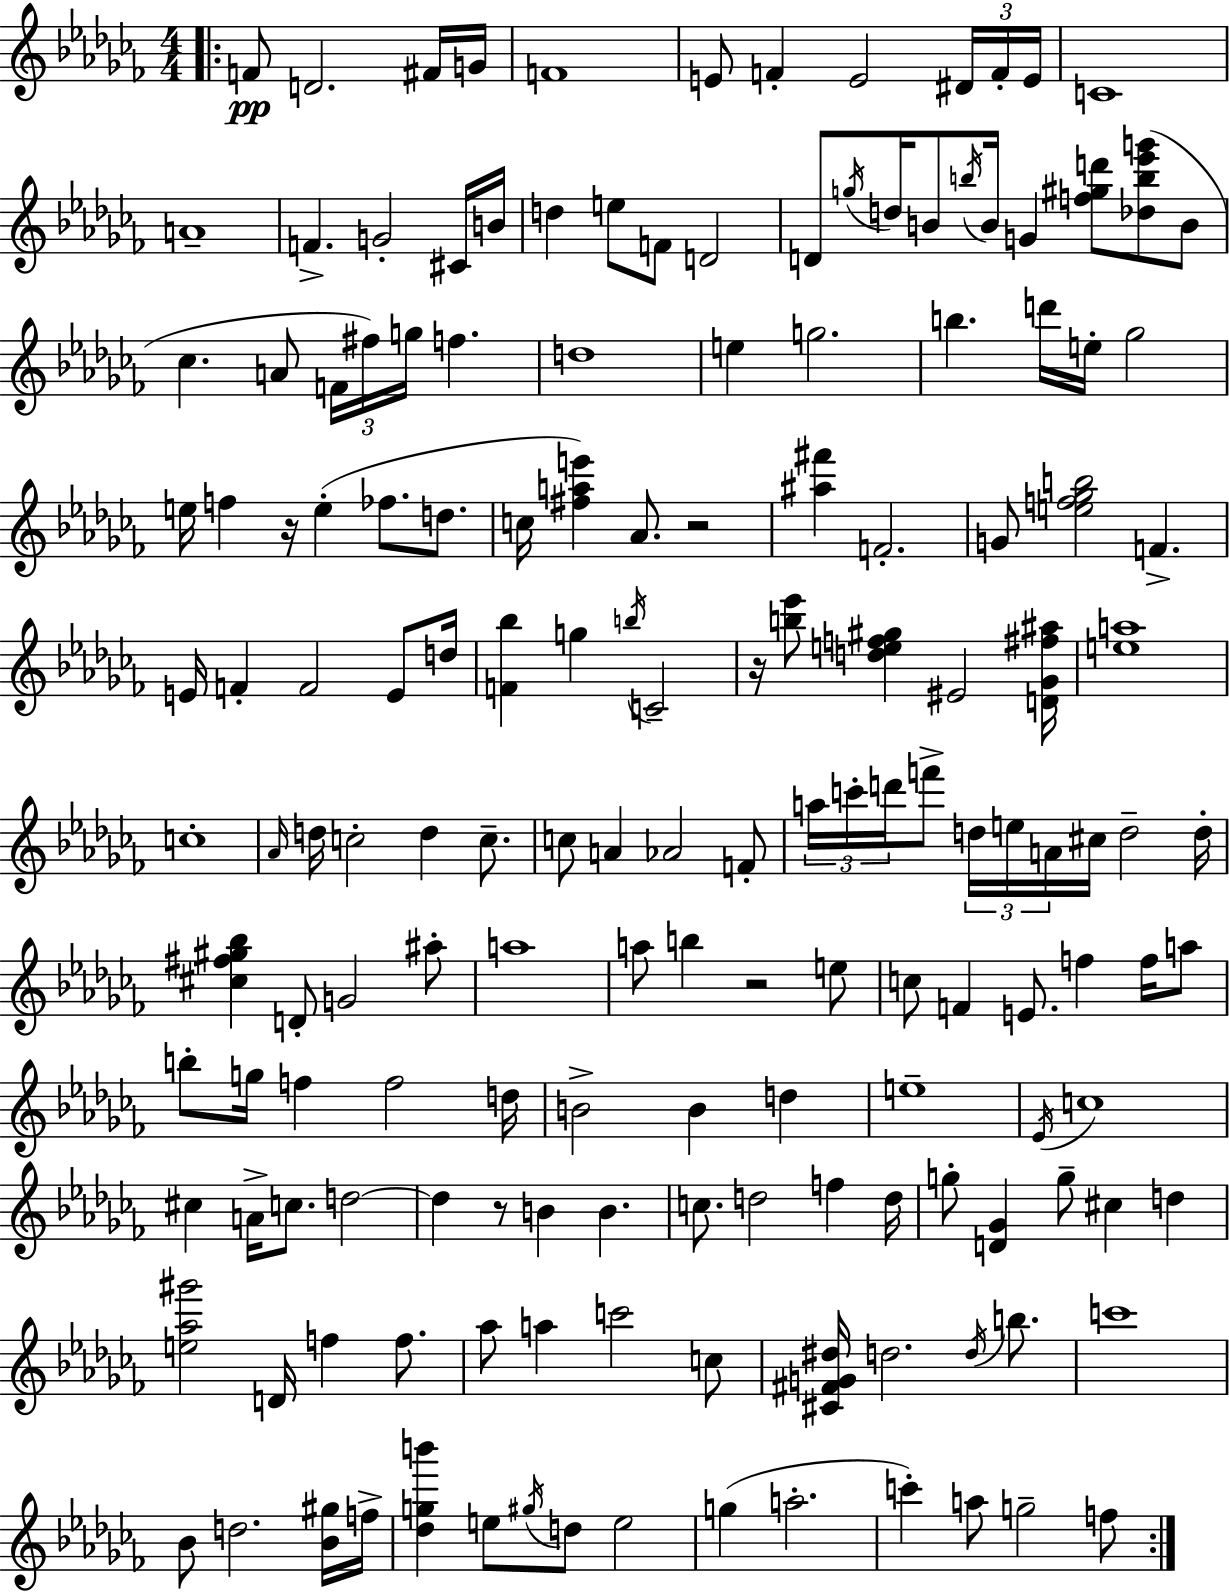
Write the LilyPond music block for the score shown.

{
  \clef treble
  \numericTimeSignature
  \time 4/4
  \key aes \minor
  \repeat volta 2 { \bar ".|:" f'8\pp d'2. fis'16 g'16 | f'1 | e'8 f'4-. e'2 \tuplet 3/2 { dis'16 f'16-. e'16 } | c'1 | \break a'1-- | f'4.-> g'2-. cis'16 b'16 | d''4 e''8 f'8 d'2 | d'8 \acciaccatura { g''16 } d''16 b'8 \acciaccatura { b''16 } b'16 g'4 <f'' gis'' d'''>8 <des'' b'' ees''' g'''>8( b'8 | \break ces''4. a'8 \tuplet 3/2 { f'16 fis''16) g''16 } f''4. | d''1 | e''4 g''2. | b''4. d'''16 e''16-. ges''2 | \break e''16 f''4 r16 e''4-.( fes''8. d''8. | c''16 <fis'' a'' e'''>4) aes'8. r2 | <ais'' fis'''>4 f'2.-. | g'8 <e'' f'' ges'' b''>2 f'4.-> | \break e'16 f'4-. f'2 e'8 d''16 | <f' bes''>4 g''4 \acciaccatura { b''16 } c'2-- | r16 <b'' ees'''>8 <d'' e'' f'' gis''>4 eis'2 <d' ges' fis'' ais''>16 | <e'' a''>1 | \break c''1-. | \grace { aes'16 } d''16 c''2-. d''4 c''8.-- | c''8 a'4 aes'2 f'8-. | \tuplet 3/2 { a''16 c'''16-. d'''16 } f'''8-> \tuplet 3/2 { d''16 e''16 a'16 } cis''16 d''2-- d''16-. | \break <cis'' fis'' gis'' bes''>4 d'8-. g'2 ais''8-. | a''1 | a''8 b''4 r2 e''8 | c''8 f'4 e'8. f''4 f''16 a''8 | \break b''8-. g''16 f''4 f''2 d''16 | b'2-> b'4 d''4 | e''1-- | \acciaccatura { ees'16 } c''1 | \break cis''4 a'16-> c''8. d''2~ | d''4 r8 b'4 b'4. | c''8. d''2 f''4 d''16 | g''8-. <d' ges'>4 g''8-- cis''4 d''4 | \break <e'' aes'' gis'''>2 d'16 f''4 f''8. | aes''8 a''4 c'''2 c''8 | <cis' fis' g' dis''>16 d''2. \acciaccatura { d''16 } b''8. | c'''1 | \break bes'8 d''2. <bes' gis''>16 f''16-> | <des'' g'' b'''>4 e''8 \acciaccatura { gis''16 } d''8 e''2 | g''4( a''2.-. | c'''4-.) a''8 g''2-- f''8 | \break }
}